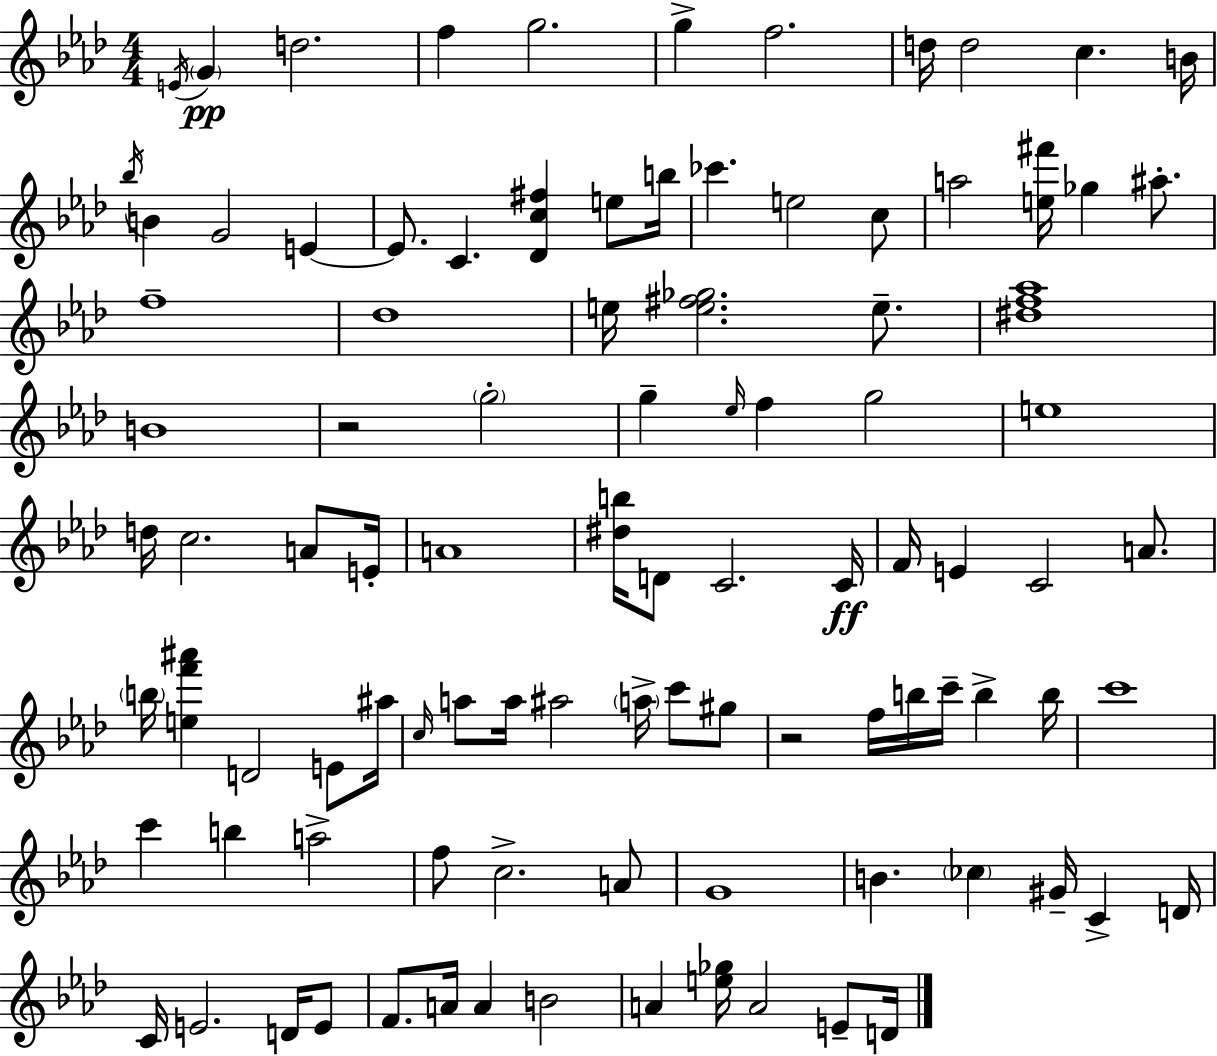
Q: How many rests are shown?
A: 2